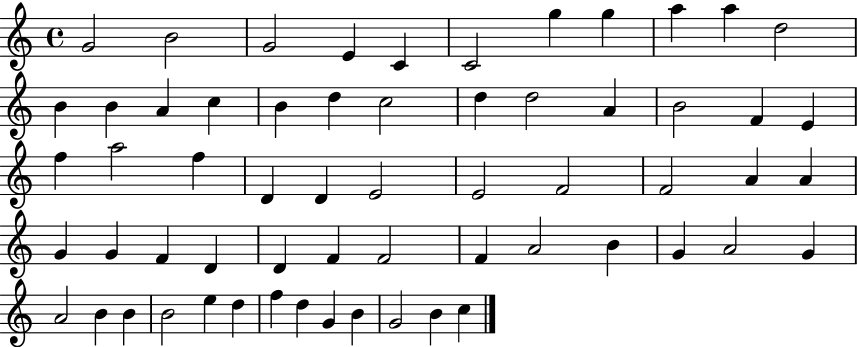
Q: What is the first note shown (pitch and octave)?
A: G4